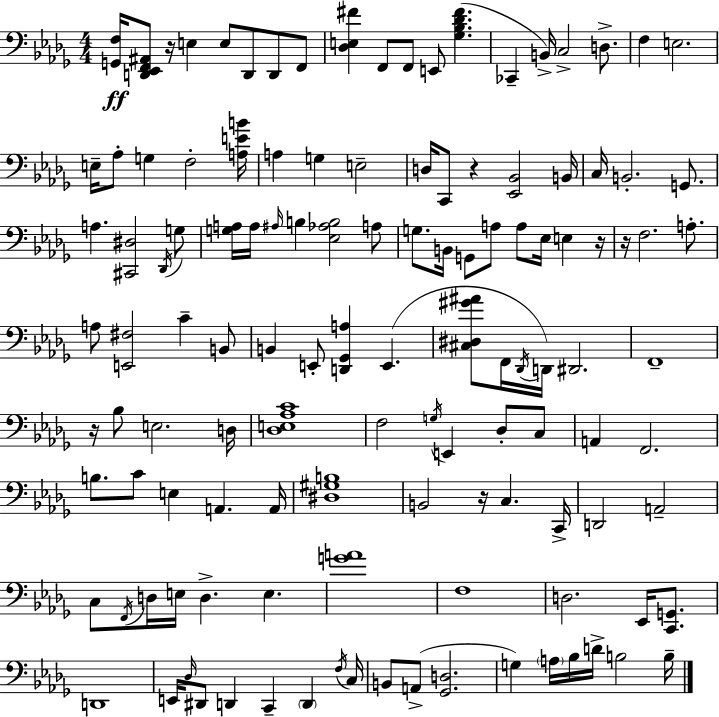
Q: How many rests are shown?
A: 6